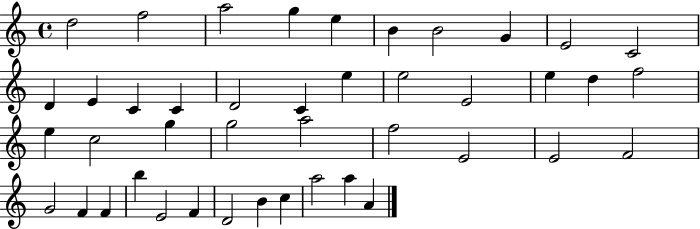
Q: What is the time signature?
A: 4/4